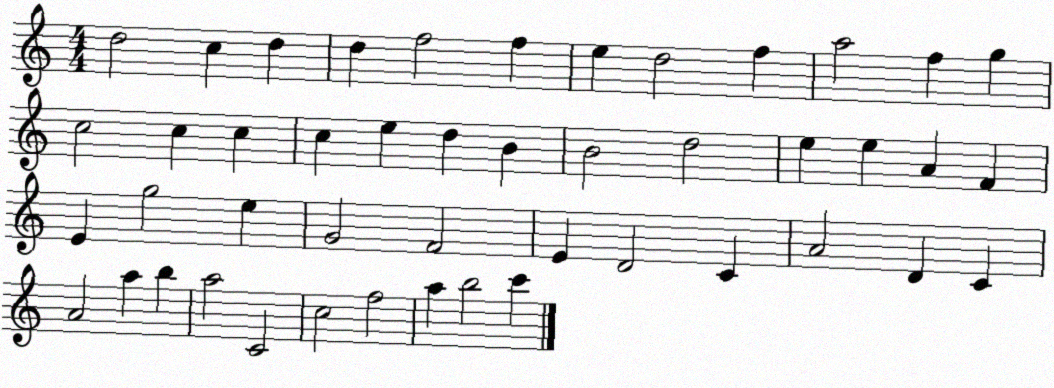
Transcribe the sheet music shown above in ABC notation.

X:1
T:
M:4/4
L:1/8
K:C
d4 c2 d2 | d2 f4 f2 | e2 d4 f2 | a4 f2 g2 |
c4 c2 c2 | c2 e2 d2 B2 | B4 d4 | e2 e2 A2 F2 |
E2 g4 e2 | G4 F4 | E2 D4 C2 | A4 D2 C2 |
A4 a2 b2 | a4 C4 | c4 f4 | a2 b4 c'2 |]